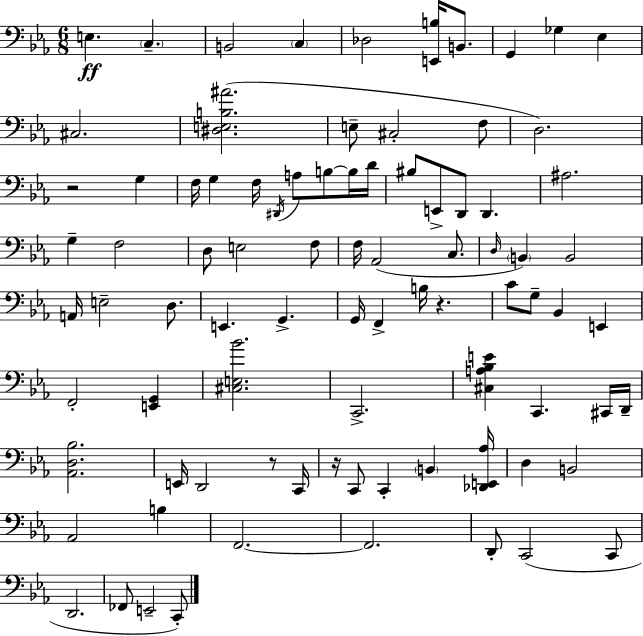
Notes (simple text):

E3/q. C3/q. B2/h C3/q Db3/h [E2,B3]/s B2/e. G2/q Gb3/q Eb3/q C#3/h. [D#3,E3,B3,A#4]/h. E3/e C#3/h F3/e D3/h. R/h G3/q F3/s G3/q F3/s {D#2/s} A3/e B3/e B3/s D4/s B#3/e E2/e D2/e D2/q. A#3/h. G3/q F3/h D3/e E3/h F3/e F3/s Ab2/h C3/e. {D3/s} B2/q B2/h A2/s E3/h D3/e. E2/q. G2/q. G2/s F2/q B3/s R/q. C4/e G3/e Bb2/q E2/q F2/h [E2,G2]/q [C#3,E3,Bb4]/h. C2/h. [C#3,A3,Bb3,E4]/q C2/q. C#2/s D2/s [Ab2,D3,Bb3]/h. E2/s D2/h R/e C2/s R/s C2/e C2/q B2/q [Db2,E2,Ab3]/s D3/q B2/h Ab2/h B3/q F2/h. F2/h. D2/e C2/h C2/e D2/h. Fb2/e E2/h C2/e